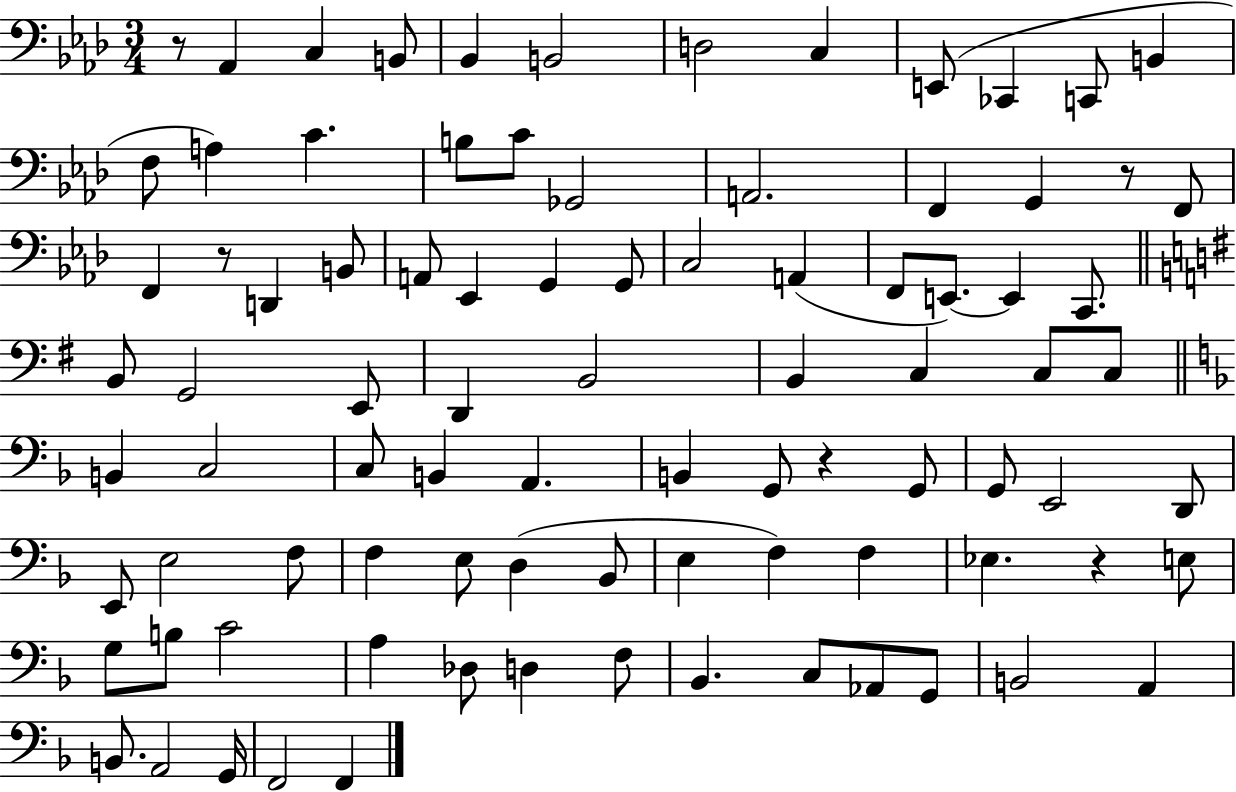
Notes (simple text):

R/e Ab2/q C3/q B2/e Bb2/q B2/h D3/h C3/q E2/e Cb2/q C2/e B2/q F3/e A3/q C4/q. B3/e C4/e Gb2/h A2/h. F2/q G2/q R/e F2/e F2/q R/e D2/q B2/e A2/e Eb2/q G2/q G2/e C3/h A2/q F2/e E2/e. E2/q C2/e. B2/e G2/h E2/e D2/q B2/h B2/q C3/q C3/e C3/e B2/q C3/h C3/e B2/q A2/q. B2/q G2/e R/q G2/e G2/e E2/h D2/e E2/e E3/h F3/e F3/q E3/e D3/q Bb2/e E3/q F3/q F3/q Eb3/q. R/q E3/e G3/e B3/e C4/h A3/q Db3/e D3/q F3/e Bb2/q. C3/e Ab2/e G2/e B2/h A2/q B2/e. A2/h G2/s F2/h F2/q